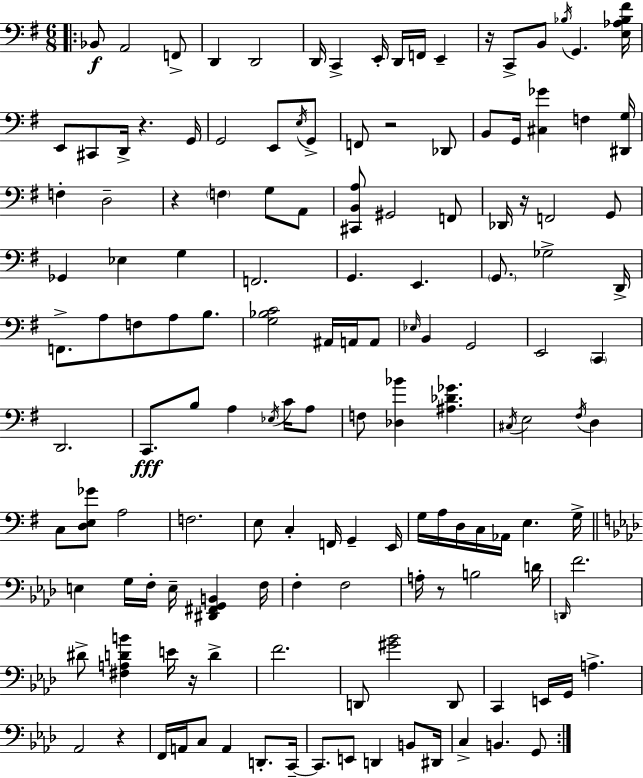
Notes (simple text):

Bb2/e A2/h F2/e D2/q D2/h D2/s C2/q E2/s D2/s F2/s E2/q R/s C2/e B2/e {Bb3/s} G2/q. [E3,Ab3,Bb3,F#4]/s E2/e C#2/e D2/s R/q. G2/s G2/h E2/e {E3/s} G2/e F2/e R/h Db2/e B2/e G2/s [C#3,Gb4]/q F3/q [D#2,G3]/s F3/q D3/h R/q F3/q G3/e A2/e [C#2,B2,A3]/e G#2/h F2/e Db2/s R/s F2/h G2/e Gb2/q Eb3/q G3/q F2/h. G2/q. E2/q. G2/e. Gb3/h D2/s F2/e. A3/e F3/e A3/e B3/e. [G3,Bb3,C4]/h A#2/s A2/s A2/e {Eb3/s} B2/q G2/h E2/h C2/q D2/h. C2/e. B3/e A3/q {Eb3/s} C4/s A3/e F3/e [Db3,Bb4]/q [A#3,Db4,Gb4]/q. {C#3/s} E3/h {F#3/s} D3/q C3/e [D3,E3,Gb4]/e A3/h F3/h. E3/e C3/q F2/s G2/q E2/s G3/s A3/s D3/s C3/s Ab2/s E3/q. G3/s E3/q G3/s F3/s E3/s [D#2,F#2,G2,B2]/q F3/s F3/q F3/h A3/s R/e B3/h D4/s {D2/s} F4/h. D#4/e [F#3,A3,D4,B4]/q E4/s R/s D4/q F4/h. D2/e [G#4,Bb4]/h D2/e C2/q E2/s G2/s A3/q. Ab2/h R/q F2/s A2/s C3/e A2/q D2/e. C2/s C2/e. E2/e D2/q B2/e D#2/s C3/q B2/q. G2/e